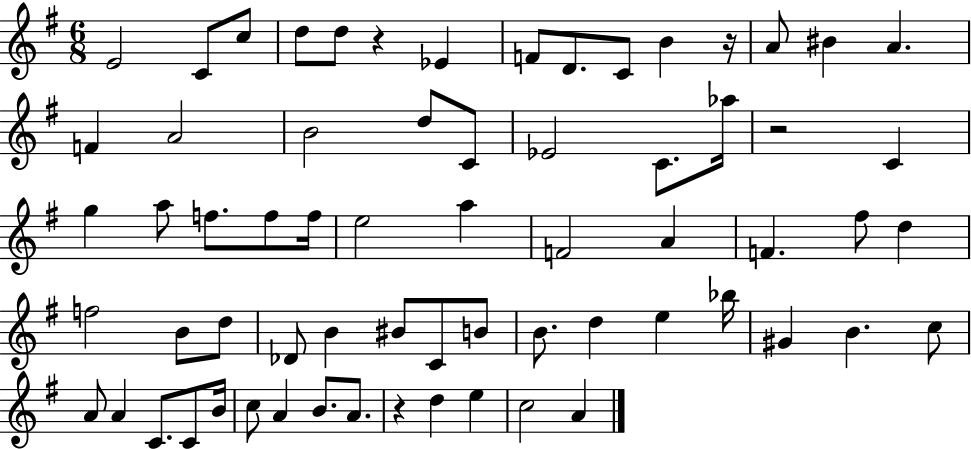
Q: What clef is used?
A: treble